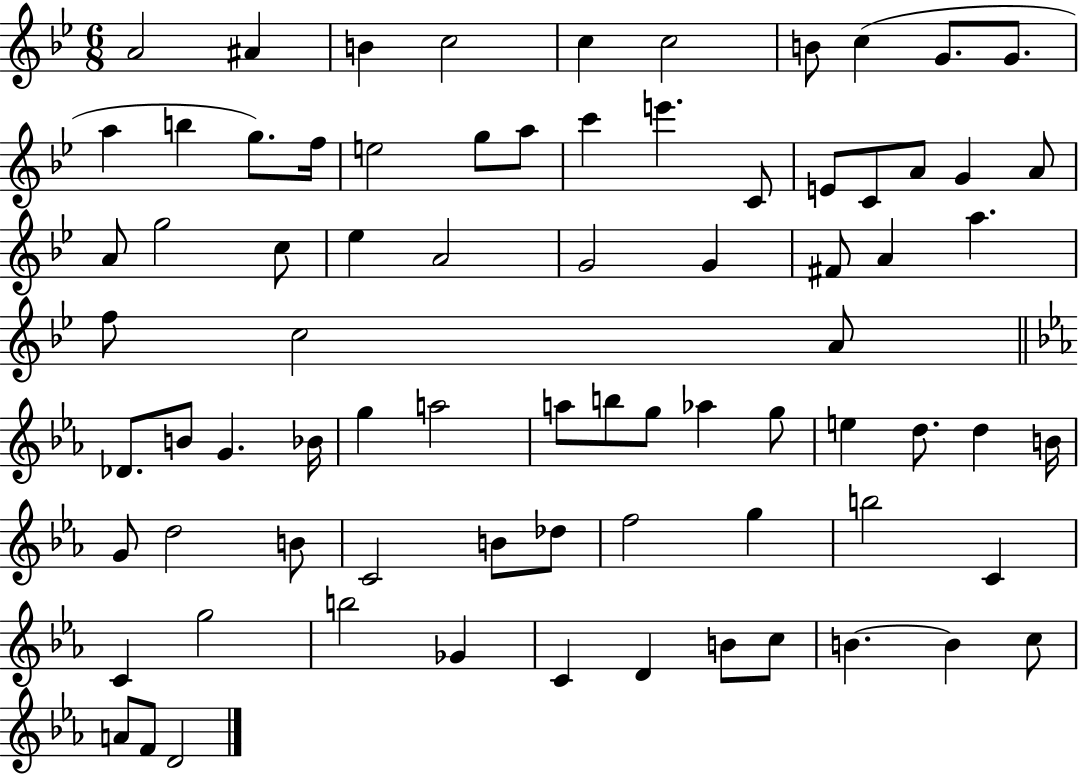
{
  \clef treble
  \numericTimeSignature
  \time 6/8
  \key bes \major
  a'2 ais'4 | b'4 c''2 | c''4 c''2 | b'8 c''4( g'8. g'8. | \break a''4 b''4 g''8.) f''16 | e''2 g''8 a''8 | c'''4 e'''4. c'8 | e'8 c'8 a'8 g'4 a'8 | \break a'8 g''2 c''8 | ees''4 a'2 | g'2 g'4 | fis'8 a'4 a''4. | \break f''8 c''2 a'8 | \bar "||" \break \key ees \major des'8. b'8 g'4. bes'16 | g''4 a''2 | a''8 b''8 g''8 aes''4 g''8 | e''4 d''8. d''4 b'16 | \break g'8 d''2 b'8 | c'2 b'8 des''8 | f''2 g''4 | b''2 c'4 | \break c'4 g''2 | b''2 ges'4 | c'4 d'4 b'8 c''8 | b'4.~ b'4 c''8 | \break a'8 f'8 d'2 | \bar "|."
}